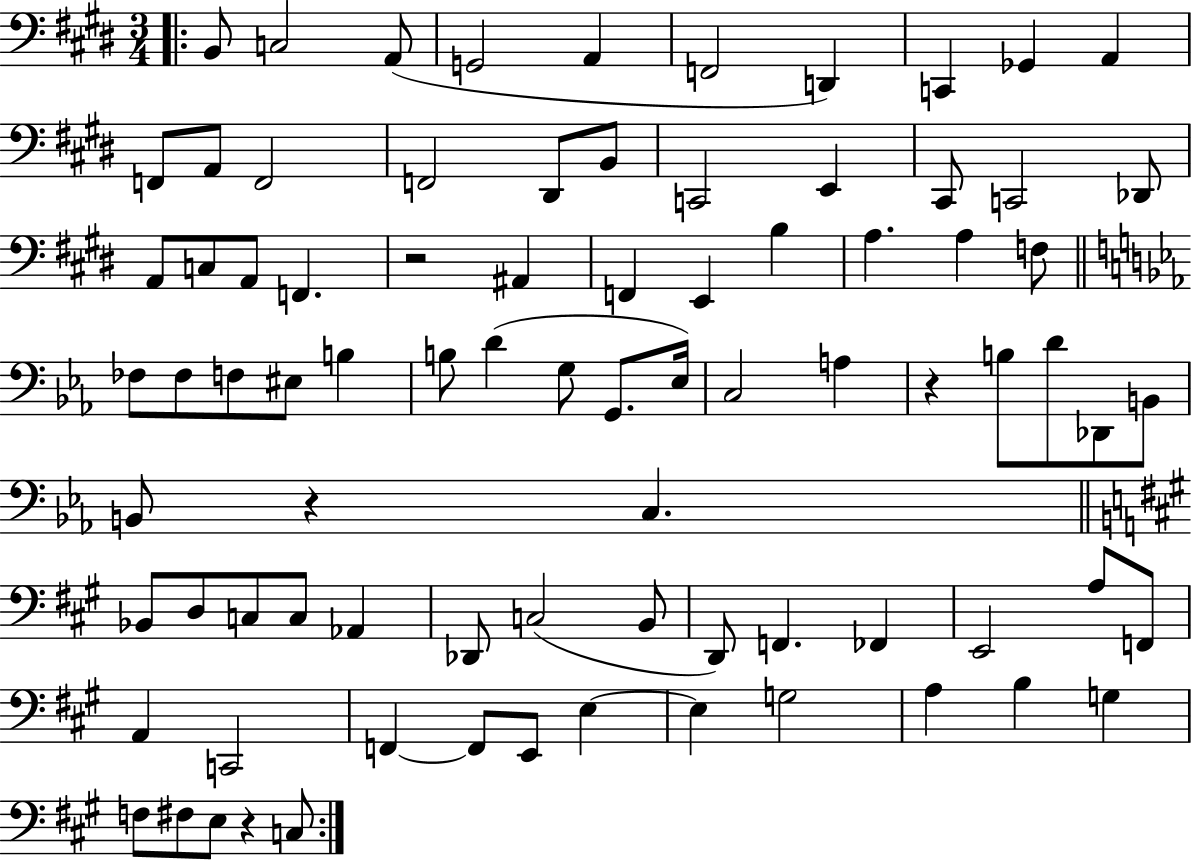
{
  \clef bass
  \numericTimeSignature
  \time 3/4
  \key e \major
  \repeat volta 2 { \bar ".|:" b,8 c2 a,8( | g,2 a,4 | f,2 d,4) | c,4 ges,4 a,4 | \break f,8 a,8 f,2 | f,2 dis,8 b,8 | c,2 e,4 | cis,8 c,2 des,8 | \break a,8 c8 a,8 f,4. | r2 ais,4 | f,4 e,4 b4 | a4. a4 f8 | \break \bar "||" \break \key ees \major fes8 fes8 f8 eis8 b4 | b8 d'4( g8 g,8. ees16) | c2 a4 | r4 b8 d'8 des,8 b,8 | \break b,8 r4 c4. | \bar "||" \break \key a \major bes,8 d8 c8 c8 aes,4 | des,8 c2( b,8 | d,8) f,4. fes,4 | e,2 a8 f,8 | \break a,4 c,2 | f,4~ f,8 e,8 e4~ | e4 g2 | a4 b4 g4 | \break f8 fis8 e8 r4 c8 | }
}